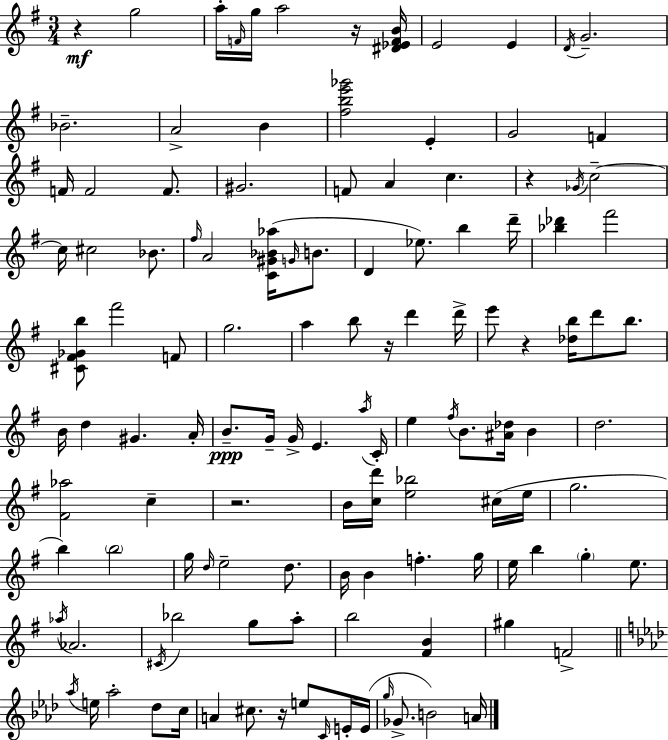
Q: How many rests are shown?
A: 7